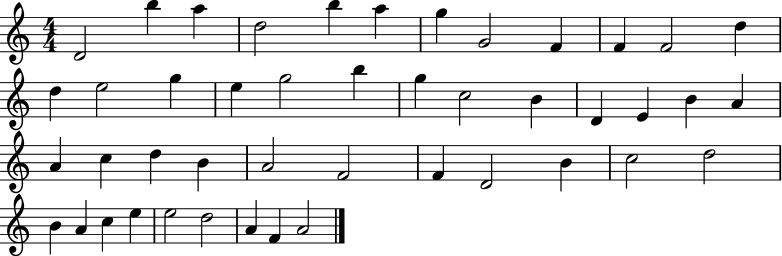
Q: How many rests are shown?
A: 0